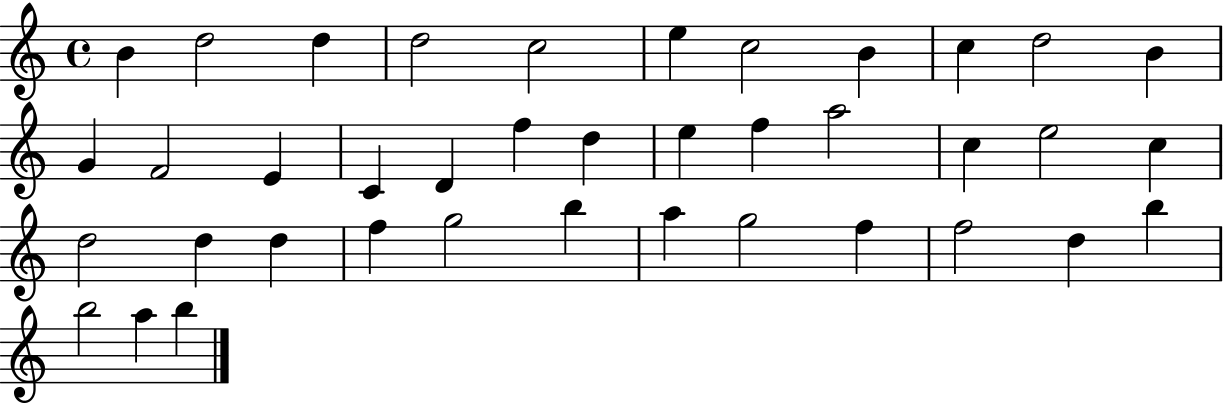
B4/q D5/h D5/q D5/h C5/h E5/q C5/h B4/q C5/q D5/h B4/q G4/q F4/h E4/q C4/q D4/q F5/q D5/q E5/q F5/q A5/h C5/q E5/h C5/q D5/h D5/q D5/q F5/q G5/h B5/q A5/q G5/h F5/q F5/h D5/q B5/q B5/h A5/q B5/q